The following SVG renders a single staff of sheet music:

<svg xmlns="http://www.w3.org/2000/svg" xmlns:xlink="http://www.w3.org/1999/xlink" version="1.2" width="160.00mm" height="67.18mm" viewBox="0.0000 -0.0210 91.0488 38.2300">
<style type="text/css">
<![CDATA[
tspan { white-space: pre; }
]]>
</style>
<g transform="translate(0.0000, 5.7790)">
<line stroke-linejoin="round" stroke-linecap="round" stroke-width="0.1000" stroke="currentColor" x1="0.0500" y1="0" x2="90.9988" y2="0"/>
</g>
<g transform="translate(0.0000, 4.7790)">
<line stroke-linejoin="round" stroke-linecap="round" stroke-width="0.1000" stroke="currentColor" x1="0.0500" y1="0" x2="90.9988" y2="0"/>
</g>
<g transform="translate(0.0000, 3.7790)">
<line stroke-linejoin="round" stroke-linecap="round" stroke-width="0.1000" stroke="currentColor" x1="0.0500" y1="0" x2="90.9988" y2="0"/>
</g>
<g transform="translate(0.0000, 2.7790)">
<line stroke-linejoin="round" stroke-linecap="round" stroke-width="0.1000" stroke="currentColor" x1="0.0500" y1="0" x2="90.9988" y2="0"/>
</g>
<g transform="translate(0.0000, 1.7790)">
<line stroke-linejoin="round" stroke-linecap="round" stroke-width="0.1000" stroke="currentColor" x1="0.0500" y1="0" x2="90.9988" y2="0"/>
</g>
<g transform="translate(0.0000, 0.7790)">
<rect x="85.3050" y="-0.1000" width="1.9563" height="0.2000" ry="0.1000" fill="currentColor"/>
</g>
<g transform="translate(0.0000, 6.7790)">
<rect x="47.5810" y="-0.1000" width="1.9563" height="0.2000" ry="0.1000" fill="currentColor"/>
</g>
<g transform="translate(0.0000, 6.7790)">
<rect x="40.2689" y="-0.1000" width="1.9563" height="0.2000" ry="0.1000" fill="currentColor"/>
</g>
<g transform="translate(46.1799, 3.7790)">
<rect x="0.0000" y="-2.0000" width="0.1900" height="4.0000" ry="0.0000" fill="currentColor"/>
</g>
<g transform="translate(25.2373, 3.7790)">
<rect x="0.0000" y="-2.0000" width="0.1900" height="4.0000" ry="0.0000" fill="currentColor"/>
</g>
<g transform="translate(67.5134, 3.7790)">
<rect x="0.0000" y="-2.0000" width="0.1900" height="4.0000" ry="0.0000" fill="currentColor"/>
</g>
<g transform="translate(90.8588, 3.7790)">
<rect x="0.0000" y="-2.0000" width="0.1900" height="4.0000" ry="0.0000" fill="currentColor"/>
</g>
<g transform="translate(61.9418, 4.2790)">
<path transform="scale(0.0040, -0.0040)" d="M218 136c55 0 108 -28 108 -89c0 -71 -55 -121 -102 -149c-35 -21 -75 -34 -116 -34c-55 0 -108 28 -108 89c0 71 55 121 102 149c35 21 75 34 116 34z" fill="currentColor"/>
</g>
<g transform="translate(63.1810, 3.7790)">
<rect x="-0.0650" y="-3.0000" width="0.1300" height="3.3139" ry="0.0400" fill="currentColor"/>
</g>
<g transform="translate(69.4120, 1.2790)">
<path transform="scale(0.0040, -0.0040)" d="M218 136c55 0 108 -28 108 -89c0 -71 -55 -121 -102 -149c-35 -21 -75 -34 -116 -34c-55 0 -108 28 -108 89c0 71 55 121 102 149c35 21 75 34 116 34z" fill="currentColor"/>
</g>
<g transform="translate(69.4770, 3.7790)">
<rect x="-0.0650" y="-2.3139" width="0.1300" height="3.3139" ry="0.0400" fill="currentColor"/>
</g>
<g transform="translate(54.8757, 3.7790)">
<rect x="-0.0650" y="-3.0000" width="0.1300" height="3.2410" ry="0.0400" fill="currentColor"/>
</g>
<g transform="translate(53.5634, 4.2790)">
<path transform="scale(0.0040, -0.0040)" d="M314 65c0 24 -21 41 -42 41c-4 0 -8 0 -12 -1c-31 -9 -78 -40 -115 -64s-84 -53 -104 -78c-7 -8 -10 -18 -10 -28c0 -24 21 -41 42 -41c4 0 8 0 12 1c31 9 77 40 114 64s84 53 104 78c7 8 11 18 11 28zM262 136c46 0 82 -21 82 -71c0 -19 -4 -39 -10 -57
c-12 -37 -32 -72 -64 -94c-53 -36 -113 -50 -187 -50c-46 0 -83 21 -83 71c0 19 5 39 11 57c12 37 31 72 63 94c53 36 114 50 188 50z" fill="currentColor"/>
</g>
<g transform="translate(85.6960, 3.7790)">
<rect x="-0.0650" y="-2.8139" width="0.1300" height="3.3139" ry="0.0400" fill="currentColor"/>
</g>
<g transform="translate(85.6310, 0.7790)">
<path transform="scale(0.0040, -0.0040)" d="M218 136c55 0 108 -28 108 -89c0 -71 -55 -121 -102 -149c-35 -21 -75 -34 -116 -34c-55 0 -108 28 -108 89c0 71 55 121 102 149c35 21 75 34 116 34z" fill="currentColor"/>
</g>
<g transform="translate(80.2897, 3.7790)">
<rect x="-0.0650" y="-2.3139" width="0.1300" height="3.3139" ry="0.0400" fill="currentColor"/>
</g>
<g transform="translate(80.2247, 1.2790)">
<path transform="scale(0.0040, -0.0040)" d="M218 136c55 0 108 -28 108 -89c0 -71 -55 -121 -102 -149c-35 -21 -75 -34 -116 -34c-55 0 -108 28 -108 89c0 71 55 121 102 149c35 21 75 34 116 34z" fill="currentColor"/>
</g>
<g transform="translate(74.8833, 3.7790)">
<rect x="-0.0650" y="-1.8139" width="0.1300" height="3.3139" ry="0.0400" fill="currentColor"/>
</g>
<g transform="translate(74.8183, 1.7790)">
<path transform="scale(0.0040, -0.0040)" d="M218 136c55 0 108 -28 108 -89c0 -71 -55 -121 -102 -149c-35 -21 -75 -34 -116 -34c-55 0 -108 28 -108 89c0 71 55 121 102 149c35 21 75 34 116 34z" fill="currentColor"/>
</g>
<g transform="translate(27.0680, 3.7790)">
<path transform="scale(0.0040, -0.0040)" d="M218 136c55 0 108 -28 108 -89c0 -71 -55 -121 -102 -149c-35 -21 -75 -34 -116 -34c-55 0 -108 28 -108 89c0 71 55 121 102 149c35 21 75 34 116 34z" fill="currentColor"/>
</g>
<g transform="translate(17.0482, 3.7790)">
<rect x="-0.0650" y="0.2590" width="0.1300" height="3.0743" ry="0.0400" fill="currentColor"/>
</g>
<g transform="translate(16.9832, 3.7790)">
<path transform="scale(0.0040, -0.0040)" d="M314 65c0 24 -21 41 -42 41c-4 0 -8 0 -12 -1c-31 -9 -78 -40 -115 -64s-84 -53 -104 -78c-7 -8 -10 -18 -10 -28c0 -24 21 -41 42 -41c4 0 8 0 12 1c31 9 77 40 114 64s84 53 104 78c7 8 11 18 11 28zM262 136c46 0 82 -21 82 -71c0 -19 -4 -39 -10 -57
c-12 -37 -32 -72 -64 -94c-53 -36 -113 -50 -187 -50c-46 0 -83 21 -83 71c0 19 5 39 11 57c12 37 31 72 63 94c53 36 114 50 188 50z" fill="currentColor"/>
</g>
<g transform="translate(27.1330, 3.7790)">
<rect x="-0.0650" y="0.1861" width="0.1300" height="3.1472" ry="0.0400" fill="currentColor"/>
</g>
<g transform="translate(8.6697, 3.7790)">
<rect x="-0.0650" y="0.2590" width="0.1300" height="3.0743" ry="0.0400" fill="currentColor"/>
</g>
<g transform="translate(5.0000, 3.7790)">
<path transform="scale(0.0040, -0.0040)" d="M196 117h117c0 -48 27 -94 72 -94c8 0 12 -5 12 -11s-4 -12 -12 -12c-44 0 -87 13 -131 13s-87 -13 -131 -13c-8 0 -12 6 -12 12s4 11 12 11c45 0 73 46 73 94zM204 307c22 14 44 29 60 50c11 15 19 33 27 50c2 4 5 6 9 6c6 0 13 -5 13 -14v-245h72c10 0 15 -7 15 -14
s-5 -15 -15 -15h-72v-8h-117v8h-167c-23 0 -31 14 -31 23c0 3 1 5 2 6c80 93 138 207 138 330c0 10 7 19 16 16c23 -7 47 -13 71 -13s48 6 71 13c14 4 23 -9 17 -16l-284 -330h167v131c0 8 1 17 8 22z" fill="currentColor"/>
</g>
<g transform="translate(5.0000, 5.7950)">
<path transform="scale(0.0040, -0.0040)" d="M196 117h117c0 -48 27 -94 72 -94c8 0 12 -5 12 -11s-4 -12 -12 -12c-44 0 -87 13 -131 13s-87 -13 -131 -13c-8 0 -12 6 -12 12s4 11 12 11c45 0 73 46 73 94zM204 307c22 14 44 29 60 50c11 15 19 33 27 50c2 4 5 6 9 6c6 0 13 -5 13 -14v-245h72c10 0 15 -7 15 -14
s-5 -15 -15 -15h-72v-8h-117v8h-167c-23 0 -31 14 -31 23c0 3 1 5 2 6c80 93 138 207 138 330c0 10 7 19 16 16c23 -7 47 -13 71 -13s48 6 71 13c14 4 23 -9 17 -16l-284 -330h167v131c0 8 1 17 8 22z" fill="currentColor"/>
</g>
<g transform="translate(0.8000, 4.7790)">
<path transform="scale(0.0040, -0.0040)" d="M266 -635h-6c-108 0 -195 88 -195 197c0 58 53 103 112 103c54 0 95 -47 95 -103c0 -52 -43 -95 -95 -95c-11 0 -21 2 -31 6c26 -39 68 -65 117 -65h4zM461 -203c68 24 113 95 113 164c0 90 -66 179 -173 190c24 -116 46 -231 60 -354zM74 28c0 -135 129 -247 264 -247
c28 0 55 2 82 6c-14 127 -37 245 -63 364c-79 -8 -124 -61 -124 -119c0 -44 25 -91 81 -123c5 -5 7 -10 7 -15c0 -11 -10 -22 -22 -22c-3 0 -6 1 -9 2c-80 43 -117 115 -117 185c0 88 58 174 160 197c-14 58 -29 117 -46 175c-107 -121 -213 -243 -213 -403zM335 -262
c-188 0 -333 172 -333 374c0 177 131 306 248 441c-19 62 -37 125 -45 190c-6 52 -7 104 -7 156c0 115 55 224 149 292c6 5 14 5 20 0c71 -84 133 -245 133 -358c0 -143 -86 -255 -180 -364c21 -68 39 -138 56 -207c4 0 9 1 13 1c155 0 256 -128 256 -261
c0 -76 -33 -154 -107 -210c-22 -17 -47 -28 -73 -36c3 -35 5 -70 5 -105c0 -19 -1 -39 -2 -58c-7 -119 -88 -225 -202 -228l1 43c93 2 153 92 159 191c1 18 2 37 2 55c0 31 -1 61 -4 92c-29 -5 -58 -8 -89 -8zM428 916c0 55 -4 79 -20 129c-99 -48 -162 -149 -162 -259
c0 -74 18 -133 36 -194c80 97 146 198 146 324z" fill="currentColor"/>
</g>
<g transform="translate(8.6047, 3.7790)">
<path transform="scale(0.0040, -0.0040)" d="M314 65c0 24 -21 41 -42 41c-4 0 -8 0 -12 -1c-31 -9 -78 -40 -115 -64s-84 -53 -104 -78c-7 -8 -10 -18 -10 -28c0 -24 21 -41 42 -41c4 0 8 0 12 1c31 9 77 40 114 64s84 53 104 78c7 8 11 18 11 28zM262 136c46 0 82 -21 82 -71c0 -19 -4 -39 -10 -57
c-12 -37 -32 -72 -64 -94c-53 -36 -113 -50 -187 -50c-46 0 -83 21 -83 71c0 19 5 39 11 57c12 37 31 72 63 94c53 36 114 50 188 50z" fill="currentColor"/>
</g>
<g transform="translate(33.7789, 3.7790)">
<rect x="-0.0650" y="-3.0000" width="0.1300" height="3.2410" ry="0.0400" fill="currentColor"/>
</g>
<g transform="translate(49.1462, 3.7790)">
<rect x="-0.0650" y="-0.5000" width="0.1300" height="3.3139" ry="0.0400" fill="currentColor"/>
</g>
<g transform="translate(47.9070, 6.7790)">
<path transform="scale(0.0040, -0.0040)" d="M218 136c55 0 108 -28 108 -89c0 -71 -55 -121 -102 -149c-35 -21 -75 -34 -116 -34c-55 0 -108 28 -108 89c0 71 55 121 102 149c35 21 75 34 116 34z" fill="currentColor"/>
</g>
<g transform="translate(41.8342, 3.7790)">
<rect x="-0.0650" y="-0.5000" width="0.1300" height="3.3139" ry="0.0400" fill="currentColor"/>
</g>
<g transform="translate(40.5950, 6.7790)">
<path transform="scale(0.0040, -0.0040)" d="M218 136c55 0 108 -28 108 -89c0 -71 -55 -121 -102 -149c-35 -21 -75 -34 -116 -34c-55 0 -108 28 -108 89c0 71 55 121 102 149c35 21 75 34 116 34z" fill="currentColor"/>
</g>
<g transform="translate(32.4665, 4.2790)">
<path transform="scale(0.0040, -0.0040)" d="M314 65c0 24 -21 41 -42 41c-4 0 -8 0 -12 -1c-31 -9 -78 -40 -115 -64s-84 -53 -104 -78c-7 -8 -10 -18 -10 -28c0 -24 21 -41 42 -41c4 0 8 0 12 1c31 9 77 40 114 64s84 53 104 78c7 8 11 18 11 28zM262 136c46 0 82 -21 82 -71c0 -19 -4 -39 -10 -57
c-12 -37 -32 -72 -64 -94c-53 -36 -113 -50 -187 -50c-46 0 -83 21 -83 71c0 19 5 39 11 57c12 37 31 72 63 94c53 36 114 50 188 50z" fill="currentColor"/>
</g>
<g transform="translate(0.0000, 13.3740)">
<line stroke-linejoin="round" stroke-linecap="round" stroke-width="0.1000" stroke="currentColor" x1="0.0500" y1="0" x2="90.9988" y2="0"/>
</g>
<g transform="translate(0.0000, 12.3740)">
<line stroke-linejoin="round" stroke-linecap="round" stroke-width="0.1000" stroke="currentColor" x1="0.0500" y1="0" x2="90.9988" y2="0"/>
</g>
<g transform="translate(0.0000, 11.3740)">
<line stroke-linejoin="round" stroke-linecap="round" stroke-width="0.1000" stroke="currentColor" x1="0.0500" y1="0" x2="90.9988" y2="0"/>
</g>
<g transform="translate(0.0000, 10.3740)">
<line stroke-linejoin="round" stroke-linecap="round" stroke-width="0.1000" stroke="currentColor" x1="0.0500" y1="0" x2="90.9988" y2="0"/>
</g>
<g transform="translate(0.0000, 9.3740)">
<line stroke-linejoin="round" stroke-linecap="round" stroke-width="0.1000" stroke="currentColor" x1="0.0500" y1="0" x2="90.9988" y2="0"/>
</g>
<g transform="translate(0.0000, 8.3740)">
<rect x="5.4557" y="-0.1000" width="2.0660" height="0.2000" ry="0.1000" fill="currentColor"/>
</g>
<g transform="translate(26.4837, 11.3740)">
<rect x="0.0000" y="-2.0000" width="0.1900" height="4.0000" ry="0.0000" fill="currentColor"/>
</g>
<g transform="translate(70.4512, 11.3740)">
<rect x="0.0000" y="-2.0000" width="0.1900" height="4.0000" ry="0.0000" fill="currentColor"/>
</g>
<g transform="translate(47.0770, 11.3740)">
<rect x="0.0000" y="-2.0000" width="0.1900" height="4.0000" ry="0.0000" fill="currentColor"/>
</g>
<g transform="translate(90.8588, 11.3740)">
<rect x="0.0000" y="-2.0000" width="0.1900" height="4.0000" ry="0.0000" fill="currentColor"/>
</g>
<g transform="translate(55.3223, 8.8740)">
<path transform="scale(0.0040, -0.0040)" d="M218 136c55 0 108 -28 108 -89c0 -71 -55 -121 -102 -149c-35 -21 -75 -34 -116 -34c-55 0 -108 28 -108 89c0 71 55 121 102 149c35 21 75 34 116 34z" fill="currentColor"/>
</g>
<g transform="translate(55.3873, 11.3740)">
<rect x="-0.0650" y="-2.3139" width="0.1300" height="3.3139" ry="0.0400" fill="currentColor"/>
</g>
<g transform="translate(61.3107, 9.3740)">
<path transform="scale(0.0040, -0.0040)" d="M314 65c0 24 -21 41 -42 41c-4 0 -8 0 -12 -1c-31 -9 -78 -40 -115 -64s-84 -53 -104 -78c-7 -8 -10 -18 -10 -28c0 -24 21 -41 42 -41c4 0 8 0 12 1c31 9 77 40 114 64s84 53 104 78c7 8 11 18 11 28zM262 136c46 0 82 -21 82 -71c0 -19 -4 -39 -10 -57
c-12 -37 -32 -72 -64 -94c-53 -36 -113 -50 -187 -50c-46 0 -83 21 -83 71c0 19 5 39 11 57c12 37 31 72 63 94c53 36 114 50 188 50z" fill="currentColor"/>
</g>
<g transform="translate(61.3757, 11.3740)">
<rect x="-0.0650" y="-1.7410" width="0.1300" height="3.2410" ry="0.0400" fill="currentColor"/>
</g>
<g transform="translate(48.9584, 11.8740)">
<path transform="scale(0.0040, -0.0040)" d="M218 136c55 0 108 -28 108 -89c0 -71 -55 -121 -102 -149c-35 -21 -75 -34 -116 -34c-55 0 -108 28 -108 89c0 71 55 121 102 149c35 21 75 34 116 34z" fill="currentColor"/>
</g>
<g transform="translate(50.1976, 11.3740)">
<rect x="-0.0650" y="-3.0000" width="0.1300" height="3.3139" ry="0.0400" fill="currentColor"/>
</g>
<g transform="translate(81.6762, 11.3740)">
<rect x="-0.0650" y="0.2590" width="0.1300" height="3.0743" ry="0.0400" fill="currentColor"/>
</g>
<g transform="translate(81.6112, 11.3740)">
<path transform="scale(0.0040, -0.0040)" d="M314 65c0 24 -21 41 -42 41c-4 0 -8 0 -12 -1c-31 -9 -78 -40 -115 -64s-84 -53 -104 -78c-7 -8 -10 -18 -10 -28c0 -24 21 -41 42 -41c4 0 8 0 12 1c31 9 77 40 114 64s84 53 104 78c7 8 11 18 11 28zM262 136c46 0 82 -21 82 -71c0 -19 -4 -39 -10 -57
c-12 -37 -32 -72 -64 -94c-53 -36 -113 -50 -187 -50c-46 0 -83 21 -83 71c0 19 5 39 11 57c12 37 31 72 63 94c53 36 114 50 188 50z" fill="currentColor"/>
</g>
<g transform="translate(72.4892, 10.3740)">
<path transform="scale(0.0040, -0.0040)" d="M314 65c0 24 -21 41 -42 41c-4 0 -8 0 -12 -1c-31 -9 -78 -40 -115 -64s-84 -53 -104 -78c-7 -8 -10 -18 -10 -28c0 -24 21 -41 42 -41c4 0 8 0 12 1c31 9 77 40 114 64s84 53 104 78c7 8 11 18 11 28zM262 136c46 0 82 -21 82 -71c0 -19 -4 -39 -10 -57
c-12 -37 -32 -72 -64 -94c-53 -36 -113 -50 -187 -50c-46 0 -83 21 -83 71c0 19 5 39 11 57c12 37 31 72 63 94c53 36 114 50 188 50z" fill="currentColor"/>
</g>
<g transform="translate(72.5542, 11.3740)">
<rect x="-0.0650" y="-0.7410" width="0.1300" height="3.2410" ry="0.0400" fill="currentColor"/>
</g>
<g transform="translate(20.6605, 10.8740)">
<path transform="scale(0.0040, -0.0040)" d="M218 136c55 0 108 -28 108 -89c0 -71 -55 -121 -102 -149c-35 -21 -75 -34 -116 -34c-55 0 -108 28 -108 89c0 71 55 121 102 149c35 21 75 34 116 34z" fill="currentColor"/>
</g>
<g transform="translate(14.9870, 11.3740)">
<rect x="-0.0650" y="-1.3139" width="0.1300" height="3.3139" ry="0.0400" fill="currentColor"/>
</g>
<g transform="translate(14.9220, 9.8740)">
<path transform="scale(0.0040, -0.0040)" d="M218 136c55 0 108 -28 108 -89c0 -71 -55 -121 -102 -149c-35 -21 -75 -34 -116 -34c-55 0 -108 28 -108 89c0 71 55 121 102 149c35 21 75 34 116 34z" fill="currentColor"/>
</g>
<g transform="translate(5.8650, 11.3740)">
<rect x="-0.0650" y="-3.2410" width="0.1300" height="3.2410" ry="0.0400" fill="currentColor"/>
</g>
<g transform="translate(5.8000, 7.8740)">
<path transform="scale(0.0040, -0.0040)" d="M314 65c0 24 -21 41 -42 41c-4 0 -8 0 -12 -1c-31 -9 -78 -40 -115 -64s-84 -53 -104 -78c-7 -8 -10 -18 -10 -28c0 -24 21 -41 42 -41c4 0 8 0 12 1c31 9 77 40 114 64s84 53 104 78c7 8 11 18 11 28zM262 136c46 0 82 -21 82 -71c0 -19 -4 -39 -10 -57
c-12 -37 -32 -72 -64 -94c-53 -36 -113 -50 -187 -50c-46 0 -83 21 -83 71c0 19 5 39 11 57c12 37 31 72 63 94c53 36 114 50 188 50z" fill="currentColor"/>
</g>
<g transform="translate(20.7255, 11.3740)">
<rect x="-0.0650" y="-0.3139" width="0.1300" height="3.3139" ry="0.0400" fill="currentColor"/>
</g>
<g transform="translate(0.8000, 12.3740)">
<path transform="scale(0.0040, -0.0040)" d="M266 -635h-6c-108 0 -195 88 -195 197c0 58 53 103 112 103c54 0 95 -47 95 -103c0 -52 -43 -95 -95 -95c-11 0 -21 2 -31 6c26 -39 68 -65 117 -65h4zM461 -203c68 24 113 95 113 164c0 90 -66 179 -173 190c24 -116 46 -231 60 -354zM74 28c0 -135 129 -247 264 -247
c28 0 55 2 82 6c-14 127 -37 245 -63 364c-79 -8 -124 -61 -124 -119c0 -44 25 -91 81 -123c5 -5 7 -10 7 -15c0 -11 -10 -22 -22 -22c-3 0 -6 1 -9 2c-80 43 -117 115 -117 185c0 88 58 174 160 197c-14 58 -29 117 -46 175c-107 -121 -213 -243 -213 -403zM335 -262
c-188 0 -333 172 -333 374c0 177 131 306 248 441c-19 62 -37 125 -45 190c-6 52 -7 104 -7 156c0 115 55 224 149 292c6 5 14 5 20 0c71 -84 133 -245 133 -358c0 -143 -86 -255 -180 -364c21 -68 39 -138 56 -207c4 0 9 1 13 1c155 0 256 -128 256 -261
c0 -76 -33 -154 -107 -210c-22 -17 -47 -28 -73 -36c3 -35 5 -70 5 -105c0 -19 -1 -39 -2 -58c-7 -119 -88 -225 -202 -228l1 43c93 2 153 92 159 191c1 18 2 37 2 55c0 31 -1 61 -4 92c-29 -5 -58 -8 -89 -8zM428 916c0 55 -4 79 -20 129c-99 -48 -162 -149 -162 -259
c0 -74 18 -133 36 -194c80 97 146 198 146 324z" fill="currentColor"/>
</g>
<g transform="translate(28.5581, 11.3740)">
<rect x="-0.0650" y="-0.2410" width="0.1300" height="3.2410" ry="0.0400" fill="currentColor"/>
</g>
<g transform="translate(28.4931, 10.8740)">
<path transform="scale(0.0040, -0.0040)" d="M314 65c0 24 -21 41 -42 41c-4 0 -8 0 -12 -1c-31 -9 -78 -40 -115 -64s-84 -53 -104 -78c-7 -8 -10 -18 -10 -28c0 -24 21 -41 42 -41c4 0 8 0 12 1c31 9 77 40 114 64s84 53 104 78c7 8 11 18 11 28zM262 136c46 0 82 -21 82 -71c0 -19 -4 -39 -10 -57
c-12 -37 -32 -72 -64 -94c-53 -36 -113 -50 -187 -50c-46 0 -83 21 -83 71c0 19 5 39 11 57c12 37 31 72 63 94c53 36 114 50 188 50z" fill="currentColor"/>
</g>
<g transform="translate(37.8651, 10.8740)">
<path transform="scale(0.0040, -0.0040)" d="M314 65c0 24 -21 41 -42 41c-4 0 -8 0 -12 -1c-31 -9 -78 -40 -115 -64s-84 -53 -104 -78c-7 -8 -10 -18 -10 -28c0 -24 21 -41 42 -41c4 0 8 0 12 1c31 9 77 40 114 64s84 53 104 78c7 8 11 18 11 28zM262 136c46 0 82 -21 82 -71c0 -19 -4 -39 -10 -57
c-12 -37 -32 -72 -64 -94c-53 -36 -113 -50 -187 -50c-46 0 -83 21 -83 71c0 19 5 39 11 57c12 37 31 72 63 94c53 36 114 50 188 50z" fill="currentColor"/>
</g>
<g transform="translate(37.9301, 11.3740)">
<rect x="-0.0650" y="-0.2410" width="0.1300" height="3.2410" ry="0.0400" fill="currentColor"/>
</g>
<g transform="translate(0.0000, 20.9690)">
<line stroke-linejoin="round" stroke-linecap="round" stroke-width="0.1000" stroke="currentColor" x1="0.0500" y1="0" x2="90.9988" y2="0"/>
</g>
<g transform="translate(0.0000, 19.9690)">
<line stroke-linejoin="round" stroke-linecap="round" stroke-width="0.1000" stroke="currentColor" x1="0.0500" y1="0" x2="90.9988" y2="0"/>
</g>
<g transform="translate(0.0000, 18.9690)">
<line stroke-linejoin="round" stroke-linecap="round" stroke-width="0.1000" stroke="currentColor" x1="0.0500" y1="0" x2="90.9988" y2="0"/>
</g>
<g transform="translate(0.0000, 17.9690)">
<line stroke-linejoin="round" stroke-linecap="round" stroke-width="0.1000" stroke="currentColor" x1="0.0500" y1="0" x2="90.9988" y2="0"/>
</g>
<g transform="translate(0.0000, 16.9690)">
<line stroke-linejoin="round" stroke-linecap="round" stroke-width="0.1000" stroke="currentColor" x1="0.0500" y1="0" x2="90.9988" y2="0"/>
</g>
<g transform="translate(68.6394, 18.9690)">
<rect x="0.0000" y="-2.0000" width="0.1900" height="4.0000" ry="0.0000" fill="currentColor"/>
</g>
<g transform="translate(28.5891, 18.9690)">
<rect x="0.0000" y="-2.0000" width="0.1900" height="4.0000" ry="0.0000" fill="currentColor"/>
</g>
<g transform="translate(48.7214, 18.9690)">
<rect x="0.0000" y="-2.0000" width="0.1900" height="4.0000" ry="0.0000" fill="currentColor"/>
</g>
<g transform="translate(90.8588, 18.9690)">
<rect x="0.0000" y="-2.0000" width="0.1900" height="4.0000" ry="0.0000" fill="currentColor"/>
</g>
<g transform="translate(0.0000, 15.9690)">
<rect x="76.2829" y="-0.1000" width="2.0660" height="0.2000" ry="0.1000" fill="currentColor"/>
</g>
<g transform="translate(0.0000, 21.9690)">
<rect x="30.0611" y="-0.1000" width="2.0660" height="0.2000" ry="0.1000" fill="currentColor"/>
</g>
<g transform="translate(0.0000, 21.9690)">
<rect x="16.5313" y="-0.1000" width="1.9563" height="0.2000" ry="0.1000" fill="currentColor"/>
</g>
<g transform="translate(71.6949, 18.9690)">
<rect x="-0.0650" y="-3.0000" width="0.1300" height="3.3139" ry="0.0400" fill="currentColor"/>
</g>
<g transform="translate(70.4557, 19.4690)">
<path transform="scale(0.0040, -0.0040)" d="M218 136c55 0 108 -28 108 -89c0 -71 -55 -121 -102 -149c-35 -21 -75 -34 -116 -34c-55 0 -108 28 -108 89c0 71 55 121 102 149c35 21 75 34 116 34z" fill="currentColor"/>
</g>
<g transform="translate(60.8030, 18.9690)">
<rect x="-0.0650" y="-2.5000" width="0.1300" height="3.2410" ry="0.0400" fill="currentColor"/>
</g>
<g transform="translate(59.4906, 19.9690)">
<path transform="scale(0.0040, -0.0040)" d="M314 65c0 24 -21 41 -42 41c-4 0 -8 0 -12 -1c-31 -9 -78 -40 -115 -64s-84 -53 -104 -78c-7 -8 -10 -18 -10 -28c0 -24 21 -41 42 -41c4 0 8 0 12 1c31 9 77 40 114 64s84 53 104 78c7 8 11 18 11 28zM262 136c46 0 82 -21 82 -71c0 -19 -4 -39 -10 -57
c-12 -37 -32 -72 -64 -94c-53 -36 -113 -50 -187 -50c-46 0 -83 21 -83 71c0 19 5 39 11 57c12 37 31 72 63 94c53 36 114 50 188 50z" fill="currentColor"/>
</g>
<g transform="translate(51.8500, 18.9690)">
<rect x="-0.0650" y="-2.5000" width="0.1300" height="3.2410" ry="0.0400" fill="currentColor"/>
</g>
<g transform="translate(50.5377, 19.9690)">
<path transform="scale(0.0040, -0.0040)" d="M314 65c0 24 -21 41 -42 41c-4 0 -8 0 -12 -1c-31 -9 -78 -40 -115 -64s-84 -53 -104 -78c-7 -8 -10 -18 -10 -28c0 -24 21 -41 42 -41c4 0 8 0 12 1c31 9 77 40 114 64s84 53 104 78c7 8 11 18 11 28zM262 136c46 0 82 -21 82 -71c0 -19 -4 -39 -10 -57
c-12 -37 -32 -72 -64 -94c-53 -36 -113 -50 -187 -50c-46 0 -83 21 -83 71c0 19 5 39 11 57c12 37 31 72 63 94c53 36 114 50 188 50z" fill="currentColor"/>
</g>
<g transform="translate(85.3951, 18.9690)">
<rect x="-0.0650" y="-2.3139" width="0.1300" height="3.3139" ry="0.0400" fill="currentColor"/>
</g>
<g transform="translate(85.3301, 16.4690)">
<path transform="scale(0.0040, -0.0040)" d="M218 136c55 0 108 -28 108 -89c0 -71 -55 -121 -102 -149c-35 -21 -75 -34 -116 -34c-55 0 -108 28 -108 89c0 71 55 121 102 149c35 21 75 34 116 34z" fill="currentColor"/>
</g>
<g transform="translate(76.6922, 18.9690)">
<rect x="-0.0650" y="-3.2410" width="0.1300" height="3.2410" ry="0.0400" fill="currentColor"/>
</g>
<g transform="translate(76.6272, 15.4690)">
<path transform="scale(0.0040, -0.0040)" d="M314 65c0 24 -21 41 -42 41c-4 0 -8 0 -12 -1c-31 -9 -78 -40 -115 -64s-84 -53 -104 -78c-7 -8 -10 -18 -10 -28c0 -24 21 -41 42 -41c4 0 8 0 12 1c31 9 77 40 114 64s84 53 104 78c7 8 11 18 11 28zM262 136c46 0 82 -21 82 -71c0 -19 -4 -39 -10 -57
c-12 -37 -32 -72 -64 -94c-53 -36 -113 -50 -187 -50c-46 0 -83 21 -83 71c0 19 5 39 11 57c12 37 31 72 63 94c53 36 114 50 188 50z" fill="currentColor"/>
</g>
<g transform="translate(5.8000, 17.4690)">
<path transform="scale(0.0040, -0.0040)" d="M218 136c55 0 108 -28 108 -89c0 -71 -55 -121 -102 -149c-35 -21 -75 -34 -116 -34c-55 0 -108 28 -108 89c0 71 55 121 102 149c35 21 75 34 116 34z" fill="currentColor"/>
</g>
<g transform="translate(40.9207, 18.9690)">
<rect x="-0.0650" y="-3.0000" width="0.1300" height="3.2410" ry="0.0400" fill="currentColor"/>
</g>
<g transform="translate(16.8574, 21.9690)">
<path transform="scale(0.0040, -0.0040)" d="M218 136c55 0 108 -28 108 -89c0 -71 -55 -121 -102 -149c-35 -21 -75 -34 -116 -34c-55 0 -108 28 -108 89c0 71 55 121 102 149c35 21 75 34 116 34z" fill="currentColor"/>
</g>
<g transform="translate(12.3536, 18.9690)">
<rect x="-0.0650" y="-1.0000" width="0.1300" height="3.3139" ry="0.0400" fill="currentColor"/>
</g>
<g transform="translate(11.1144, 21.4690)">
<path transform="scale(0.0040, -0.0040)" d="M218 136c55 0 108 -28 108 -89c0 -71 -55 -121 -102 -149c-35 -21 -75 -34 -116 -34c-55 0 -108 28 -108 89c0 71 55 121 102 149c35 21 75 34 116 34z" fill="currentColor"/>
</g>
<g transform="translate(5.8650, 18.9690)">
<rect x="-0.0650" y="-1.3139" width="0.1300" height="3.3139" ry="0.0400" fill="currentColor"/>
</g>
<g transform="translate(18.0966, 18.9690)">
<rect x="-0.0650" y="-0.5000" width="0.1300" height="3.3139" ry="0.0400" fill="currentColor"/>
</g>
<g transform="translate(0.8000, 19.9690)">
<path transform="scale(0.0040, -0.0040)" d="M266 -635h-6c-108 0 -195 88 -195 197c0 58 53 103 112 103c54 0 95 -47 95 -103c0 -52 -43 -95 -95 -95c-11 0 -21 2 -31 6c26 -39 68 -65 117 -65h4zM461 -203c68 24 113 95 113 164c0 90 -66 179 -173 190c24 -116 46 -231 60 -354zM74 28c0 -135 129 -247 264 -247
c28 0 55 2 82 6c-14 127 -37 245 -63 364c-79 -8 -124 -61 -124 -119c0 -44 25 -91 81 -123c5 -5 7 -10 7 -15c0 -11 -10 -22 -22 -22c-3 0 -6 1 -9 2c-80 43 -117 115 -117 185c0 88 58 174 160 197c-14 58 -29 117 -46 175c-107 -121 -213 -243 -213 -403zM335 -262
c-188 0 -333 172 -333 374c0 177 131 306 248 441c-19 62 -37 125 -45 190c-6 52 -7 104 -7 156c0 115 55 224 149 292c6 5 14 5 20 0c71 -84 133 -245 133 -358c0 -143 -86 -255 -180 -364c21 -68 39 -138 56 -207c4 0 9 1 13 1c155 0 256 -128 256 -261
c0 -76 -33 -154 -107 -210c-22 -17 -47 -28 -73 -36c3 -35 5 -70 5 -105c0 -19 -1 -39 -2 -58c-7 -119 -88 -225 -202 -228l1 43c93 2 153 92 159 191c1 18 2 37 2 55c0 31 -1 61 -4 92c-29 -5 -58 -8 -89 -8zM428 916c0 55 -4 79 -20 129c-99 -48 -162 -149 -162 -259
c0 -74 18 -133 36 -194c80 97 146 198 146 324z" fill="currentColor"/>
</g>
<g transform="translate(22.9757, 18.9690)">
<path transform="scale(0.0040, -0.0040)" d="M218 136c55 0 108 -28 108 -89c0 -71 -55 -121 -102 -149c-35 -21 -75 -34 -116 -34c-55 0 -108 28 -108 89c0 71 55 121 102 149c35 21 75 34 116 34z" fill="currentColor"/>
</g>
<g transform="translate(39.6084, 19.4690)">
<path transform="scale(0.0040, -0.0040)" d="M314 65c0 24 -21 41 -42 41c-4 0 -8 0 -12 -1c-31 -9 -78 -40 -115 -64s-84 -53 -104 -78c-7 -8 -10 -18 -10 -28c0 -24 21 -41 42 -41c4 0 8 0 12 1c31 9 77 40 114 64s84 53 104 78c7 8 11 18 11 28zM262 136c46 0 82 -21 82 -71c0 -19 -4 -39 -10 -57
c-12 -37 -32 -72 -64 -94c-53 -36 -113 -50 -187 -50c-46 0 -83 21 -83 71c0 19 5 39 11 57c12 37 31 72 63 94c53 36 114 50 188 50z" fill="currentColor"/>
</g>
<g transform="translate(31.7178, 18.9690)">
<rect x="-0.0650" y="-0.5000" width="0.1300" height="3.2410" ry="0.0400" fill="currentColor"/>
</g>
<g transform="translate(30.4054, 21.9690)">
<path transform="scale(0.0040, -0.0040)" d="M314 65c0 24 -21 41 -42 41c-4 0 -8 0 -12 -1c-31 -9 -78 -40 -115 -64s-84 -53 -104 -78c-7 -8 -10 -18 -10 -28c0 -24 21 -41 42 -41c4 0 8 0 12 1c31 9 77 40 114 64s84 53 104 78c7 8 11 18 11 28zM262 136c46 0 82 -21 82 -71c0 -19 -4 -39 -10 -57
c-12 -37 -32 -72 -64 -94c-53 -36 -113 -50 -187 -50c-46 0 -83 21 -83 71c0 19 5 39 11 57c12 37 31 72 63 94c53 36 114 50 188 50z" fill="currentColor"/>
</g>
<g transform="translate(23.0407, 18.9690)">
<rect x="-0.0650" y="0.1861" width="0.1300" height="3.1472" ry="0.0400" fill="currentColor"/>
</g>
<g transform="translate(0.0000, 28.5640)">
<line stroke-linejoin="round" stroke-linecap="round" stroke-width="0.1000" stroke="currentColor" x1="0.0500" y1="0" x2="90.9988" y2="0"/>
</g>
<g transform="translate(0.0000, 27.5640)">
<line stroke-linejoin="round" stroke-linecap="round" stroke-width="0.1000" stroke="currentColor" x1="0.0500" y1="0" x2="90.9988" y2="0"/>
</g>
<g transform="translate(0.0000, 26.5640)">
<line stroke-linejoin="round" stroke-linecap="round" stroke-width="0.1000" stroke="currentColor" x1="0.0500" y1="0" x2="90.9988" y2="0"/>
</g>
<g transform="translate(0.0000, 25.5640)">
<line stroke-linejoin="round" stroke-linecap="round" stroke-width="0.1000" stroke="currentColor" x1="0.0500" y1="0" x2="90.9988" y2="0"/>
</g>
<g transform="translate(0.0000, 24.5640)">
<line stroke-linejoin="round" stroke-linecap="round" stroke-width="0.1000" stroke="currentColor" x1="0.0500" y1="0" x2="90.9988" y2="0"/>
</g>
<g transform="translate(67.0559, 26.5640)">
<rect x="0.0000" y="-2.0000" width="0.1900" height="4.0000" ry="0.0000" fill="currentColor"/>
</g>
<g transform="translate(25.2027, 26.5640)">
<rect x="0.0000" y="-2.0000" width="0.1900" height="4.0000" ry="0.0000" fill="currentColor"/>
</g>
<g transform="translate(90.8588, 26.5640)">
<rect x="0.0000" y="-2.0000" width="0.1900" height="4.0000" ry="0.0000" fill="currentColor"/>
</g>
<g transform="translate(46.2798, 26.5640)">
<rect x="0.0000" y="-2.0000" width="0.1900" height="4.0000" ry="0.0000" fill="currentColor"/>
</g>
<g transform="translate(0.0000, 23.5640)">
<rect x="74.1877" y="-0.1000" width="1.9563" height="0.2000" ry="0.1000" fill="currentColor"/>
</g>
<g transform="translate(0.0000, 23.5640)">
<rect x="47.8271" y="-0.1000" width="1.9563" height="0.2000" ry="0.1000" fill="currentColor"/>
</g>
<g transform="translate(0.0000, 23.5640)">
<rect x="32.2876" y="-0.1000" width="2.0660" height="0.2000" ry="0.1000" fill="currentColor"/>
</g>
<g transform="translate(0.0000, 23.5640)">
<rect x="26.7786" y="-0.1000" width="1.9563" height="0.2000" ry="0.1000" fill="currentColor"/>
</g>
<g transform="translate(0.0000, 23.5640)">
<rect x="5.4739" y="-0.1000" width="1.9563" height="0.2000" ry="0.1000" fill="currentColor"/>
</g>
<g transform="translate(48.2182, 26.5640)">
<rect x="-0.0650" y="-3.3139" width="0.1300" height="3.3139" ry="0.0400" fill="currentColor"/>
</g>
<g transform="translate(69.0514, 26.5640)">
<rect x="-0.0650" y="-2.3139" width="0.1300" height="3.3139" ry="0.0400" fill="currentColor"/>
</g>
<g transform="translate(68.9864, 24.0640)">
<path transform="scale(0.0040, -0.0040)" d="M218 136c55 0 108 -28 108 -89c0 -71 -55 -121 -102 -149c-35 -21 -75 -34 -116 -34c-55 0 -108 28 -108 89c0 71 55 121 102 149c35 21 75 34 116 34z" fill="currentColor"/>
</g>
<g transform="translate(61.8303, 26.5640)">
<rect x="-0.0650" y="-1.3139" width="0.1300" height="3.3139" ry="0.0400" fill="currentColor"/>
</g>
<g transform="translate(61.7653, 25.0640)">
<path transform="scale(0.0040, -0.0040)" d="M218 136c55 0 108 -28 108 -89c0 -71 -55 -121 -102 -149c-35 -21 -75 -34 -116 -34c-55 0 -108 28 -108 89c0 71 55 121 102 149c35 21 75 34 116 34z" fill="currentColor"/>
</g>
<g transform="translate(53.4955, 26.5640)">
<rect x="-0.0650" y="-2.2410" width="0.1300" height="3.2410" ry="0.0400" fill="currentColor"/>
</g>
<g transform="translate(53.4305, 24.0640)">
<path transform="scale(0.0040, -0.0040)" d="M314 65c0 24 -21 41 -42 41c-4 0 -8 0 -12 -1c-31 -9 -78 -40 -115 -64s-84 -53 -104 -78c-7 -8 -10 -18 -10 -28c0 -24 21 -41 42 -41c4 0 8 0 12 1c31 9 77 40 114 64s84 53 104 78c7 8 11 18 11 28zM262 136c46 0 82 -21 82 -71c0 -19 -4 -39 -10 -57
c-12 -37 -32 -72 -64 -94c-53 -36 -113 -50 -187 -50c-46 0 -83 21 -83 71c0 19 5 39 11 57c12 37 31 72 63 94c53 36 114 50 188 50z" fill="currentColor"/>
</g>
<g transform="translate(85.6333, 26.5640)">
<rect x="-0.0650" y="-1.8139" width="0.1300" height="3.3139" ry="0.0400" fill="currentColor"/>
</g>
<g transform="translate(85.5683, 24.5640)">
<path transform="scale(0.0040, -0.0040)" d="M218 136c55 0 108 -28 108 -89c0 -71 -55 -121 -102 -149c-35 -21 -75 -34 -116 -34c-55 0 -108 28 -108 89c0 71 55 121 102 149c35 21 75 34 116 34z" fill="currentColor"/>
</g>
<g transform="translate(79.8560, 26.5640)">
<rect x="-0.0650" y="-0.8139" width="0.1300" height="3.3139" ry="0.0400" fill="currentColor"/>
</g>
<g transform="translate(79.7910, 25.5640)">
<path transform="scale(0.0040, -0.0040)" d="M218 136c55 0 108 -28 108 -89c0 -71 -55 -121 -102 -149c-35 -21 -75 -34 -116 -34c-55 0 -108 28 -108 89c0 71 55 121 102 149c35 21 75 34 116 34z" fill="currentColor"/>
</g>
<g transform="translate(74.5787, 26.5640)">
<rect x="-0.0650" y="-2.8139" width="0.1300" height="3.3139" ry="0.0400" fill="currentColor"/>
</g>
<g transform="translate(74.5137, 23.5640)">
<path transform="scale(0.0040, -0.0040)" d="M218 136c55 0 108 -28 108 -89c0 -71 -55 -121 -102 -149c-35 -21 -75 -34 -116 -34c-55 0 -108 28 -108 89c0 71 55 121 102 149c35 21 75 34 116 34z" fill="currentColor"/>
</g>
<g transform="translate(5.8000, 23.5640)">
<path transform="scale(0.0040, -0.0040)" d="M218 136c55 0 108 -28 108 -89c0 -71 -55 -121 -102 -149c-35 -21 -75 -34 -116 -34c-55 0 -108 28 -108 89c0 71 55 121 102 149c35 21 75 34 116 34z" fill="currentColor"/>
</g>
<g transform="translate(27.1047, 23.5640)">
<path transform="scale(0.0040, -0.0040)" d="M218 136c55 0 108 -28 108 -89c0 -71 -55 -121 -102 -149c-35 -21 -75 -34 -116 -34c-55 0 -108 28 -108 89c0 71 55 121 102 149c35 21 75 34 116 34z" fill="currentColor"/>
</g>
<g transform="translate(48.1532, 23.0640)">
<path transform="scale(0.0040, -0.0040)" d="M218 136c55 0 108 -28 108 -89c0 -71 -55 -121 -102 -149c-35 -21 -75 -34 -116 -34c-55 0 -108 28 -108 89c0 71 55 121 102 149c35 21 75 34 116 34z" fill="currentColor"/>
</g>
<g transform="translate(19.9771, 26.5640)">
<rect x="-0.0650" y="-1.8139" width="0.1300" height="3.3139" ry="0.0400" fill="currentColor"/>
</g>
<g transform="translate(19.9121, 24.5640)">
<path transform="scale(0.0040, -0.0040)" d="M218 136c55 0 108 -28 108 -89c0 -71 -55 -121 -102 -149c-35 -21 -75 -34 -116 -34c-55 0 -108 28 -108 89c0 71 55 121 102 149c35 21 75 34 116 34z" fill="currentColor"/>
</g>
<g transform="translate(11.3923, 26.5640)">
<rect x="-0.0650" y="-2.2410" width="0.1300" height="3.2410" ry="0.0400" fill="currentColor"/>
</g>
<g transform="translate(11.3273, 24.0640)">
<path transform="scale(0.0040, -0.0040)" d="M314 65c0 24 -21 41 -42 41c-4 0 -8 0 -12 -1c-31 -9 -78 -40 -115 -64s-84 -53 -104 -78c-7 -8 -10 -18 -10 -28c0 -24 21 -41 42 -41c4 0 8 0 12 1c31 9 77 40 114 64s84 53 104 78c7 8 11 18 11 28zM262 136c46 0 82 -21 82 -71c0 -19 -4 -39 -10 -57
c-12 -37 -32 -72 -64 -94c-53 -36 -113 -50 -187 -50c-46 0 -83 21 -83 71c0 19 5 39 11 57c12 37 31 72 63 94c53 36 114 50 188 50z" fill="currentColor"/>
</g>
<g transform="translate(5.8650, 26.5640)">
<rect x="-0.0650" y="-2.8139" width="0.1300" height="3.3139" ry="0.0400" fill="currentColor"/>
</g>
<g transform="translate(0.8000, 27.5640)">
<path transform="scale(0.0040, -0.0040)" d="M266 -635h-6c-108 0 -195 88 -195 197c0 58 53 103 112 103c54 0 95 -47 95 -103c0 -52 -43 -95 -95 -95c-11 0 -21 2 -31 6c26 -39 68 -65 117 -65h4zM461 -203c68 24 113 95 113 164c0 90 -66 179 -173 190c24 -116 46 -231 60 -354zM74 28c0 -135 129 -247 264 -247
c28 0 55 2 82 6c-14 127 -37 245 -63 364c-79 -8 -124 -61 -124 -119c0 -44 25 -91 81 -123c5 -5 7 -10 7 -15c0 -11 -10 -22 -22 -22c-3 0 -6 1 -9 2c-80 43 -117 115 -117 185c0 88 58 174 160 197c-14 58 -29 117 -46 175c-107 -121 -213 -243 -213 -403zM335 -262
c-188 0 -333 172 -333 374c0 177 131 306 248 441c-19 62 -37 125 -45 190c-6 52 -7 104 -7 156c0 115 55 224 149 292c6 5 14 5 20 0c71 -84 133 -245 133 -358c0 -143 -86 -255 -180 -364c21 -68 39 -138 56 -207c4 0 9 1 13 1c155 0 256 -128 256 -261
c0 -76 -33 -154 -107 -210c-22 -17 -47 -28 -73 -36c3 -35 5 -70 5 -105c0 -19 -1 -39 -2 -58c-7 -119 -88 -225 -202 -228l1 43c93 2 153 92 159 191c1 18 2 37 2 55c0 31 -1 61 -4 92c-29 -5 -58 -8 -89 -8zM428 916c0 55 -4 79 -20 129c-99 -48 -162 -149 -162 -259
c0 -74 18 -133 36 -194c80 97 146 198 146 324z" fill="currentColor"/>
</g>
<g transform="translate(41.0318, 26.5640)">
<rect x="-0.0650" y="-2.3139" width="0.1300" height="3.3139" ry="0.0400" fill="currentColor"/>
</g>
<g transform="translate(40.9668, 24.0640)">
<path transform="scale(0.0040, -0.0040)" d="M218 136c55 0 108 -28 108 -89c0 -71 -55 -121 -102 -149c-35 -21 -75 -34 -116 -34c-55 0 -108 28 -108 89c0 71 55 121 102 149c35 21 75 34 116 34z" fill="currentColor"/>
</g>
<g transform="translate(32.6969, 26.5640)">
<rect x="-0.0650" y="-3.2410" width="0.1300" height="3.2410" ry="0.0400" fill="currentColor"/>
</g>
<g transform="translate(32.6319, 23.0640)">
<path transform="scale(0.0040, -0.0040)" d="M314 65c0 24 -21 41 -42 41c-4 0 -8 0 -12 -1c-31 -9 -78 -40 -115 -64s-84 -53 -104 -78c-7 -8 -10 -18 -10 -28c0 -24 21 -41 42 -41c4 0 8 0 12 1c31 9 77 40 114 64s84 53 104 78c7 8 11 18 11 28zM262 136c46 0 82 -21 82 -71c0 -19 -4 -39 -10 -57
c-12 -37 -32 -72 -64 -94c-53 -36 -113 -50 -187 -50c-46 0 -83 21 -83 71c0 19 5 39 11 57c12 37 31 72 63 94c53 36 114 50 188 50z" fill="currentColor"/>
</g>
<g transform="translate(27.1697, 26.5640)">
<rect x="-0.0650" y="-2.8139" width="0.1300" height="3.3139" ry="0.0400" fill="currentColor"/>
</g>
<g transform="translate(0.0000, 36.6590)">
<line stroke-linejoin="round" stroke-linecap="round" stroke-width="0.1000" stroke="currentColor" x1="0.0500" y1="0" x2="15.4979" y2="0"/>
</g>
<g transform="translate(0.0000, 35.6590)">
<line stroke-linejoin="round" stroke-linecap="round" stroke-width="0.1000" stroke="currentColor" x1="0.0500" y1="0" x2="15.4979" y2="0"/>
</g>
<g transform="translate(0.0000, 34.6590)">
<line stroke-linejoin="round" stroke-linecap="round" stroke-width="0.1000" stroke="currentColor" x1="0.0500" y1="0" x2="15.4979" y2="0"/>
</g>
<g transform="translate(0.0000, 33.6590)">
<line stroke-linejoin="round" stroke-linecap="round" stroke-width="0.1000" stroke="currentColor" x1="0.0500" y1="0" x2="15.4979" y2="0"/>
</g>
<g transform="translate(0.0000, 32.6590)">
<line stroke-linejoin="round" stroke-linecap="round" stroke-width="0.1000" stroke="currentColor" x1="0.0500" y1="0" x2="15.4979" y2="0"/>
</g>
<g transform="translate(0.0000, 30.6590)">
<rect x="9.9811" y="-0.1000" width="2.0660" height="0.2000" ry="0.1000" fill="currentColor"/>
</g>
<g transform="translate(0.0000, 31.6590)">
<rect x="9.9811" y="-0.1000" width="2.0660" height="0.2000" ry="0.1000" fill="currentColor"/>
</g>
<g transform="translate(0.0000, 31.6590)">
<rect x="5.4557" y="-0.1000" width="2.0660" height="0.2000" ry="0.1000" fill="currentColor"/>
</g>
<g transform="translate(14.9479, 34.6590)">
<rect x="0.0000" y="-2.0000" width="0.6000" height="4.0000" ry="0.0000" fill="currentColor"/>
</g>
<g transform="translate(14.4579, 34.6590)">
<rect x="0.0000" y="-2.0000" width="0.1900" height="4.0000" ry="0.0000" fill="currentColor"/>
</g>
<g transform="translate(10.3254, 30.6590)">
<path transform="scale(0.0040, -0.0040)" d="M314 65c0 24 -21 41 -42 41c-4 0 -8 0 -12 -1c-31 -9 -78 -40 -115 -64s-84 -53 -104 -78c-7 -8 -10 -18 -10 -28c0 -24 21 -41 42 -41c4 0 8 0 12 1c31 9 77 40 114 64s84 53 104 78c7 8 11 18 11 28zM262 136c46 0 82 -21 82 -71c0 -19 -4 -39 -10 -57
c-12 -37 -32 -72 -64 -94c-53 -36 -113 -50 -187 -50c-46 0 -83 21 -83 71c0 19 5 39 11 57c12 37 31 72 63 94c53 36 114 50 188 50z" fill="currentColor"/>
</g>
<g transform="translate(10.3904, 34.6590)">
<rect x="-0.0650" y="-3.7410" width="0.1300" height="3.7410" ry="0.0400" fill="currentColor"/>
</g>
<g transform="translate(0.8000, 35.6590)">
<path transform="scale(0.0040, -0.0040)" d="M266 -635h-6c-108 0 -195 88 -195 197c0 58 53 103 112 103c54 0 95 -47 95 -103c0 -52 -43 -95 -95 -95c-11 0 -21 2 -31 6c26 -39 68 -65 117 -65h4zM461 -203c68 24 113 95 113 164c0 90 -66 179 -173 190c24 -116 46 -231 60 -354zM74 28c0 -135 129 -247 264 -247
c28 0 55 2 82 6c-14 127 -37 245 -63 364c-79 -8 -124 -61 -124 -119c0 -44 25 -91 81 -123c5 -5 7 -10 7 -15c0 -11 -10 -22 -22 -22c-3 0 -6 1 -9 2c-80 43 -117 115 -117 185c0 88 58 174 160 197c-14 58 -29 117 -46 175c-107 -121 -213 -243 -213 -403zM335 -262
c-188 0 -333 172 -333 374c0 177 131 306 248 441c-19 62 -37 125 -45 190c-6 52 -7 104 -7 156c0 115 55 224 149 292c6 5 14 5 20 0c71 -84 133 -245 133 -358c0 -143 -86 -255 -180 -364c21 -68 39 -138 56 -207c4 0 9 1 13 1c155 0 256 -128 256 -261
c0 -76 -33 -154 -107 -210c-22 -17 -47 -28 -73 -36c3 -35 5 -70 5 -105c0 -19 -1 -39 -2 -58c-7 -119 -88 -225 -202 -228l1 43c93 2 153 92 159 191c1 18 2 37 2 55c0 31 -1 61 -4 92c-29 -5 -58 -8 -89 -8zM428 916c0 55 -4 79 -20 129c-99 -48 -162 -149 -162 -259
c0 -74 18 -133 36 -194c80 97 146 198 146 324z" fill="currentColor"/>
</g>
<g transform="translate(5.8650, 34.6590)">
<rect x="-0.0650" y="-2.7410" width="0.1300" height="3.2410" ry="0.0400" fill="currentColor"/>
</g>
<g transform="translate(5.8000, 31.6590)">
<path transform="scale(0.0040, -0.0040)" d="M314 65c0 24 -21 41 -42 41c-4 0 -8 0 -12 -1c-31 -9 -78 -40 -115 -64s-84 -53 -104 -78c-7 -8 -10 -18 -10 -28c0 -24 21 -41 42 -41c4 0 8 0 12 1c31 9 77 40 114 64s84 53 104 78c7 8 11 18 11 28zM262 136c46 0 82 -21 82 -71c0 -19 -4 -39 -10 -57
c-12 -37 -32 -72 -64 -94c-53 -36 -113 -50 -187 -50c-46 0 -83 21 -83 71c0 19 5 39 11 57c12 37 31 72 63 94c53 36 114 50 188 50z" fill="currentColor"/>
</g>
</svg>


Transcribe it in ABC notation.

X:1
T:
M:4/4
L:1/8
K:C
B4 B4 | B2 A4 C2 | C2 A4 A2 | g2 f2 g2 a2 |
b4 e2 c2 | c4 c4 | A2 g2 f4 | d4 B4 |
e2 D2 C2 B2 | C4 A4 | G4 G4 | A2 b4 g2 |
a2 g4 f2 | a2 b4 g2 | b2 g4 e2 | g2 a2 d2 f2 |
a4 c'4 |]